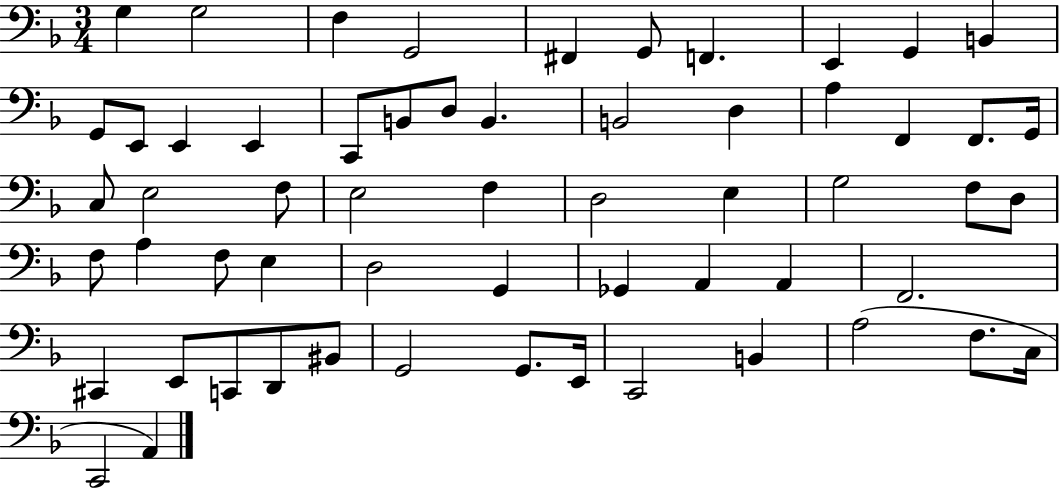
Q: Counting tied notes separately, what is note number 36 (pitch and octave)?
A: A3